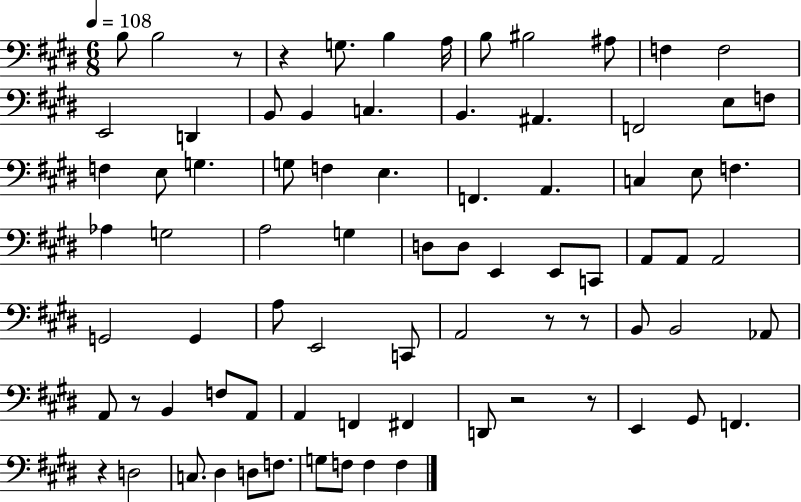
X:1
T:
M:6/8
L:1/8
Q:1/4=108
K:E clef=bass
B, B,4 z | z2 =G,3/2 B,2 A,/2 | B, ^B,4 ^A, | =F,2 =F,4 |
E,,4 =D,,2 | B,, B,,2 =C,3 | B,,3 ^A,,3 | =F,,4 E, =F, |
=F,2 E, =G,3 | =G, =F,2 E,3 | =F,,3 A,,3 | =C,2 E, =F,3 |
_A,2 =G,4 | A,4 =G,2 | =D, =D, E,,2 E,, =C,, | A,, A,, A,,4 |
=G,,4 =G,,2 | A, E,,4 =C,, | A,,4 z z | B,, B,,4 _A,, |
A,, z B,,2 =F, A,, | A,,2 =F,,2 ^F,,2 | =D,, z4 z | E,,2 G,, =F,,3 |
z2 =D,4 | =C,3/2 D,2 =D, =F,3/2 | =G, =F, =F,2 =F,2 |]